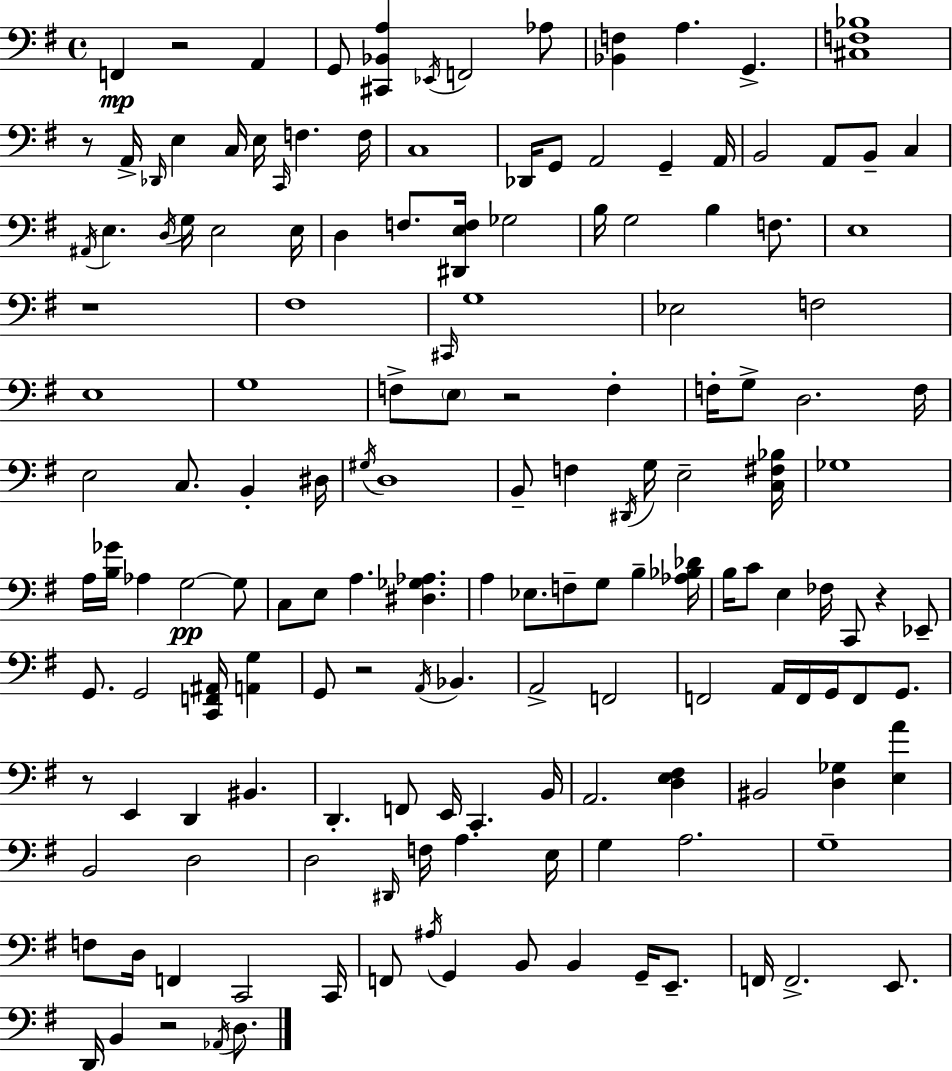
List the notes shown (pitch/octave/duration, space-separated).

F2/q R/h A2/q G2/e [C#2,Bb2,A3]/q {Eb2/s} F2/h Ab3/e [Bb2,F3]/q A3/q. G2/q. [C#3,F3,Bb3]/w R/e A2/s {Db2/s} E3/q C3/s E3/s {C2/s} F3/q. F3/s C3/w Db2/s G2/e A2/h G2/q A2/s B2/h A2/e B2/e C3/q {A#2/s} E3/q. {D3/s} G3/s E3/h E3/s D3/q F3/e. [D#2,E3,F3]/s Gb3/h B3/s G3/h B3/q F3/e. E3/w R/w F#3/w {C#2/s} G3/w Eb3/h F3/h E3/w G3/w F3/e E3/e R/h F3/q F3/s G3/e D3/h. F3/s E3/h C3/e. B2/q D#3/s {G#3/s} D3/w B2/e F3/q {D#2/s} G3/s E3/h [C3,F#3,Bb3]/s Gb3/w A3/s [B3,Gb4]/s Ab3/q G3/h G3/e C3/e E3/e A3/q. [D#3,Gb3,Ab3]/q. A3/q Eb3/e. F3/e G3/e B3/q [Ab3,Bb3,Db4]/s B3/s C4/e E3/q Fb3/s C2/e R/q Eb2/e G2/e. G2/h [C2,F2,A#2]/s [A2,G3]/q G2/e R/h {A2/s} Bb2/q. A2/h F2/h F2/h A2/s F2/s G2/s F2/e G2/e. R/e E2/q D2/q B#2/q. D2/q. F2/e E2/s C2/q. B2/s A2/h. [D3,E3,F#3]/q B#2/h [D3,Gb3]/q [E3,A4]/q B2/h D3/h D3/h {D#2/s} F3/s A3/q. E3/s G3/q A3/h. G3/w F3/e D3/s F2/q C2/h C2/s F2/e {A#3/s} G2/q B2/e B2/q G2/s E2/e. F2/s F2/h. E2/e. D2/s B2/q R/h {Ab2/s} D3/e.